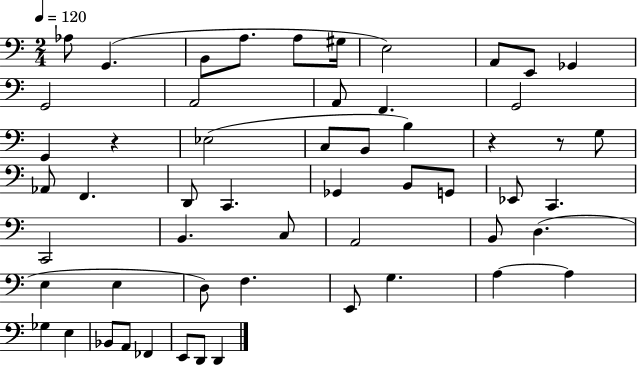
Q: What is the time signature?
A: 2/4